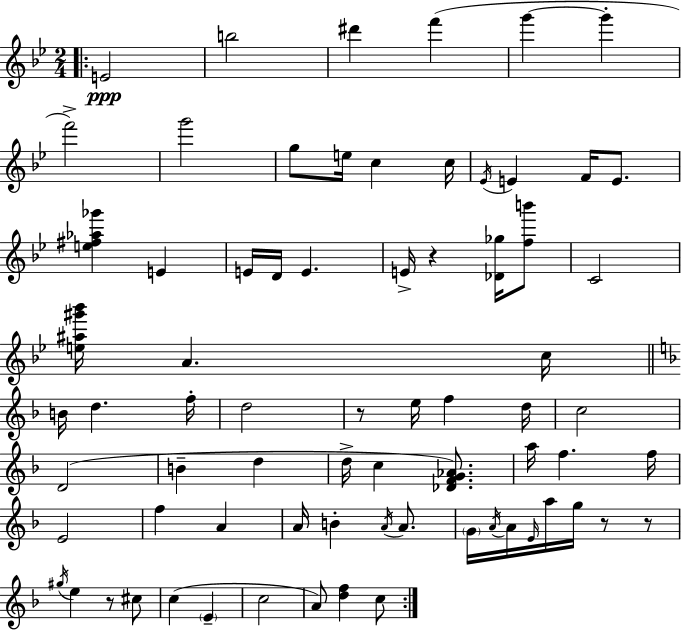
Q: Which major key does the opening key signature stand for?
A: Bb major